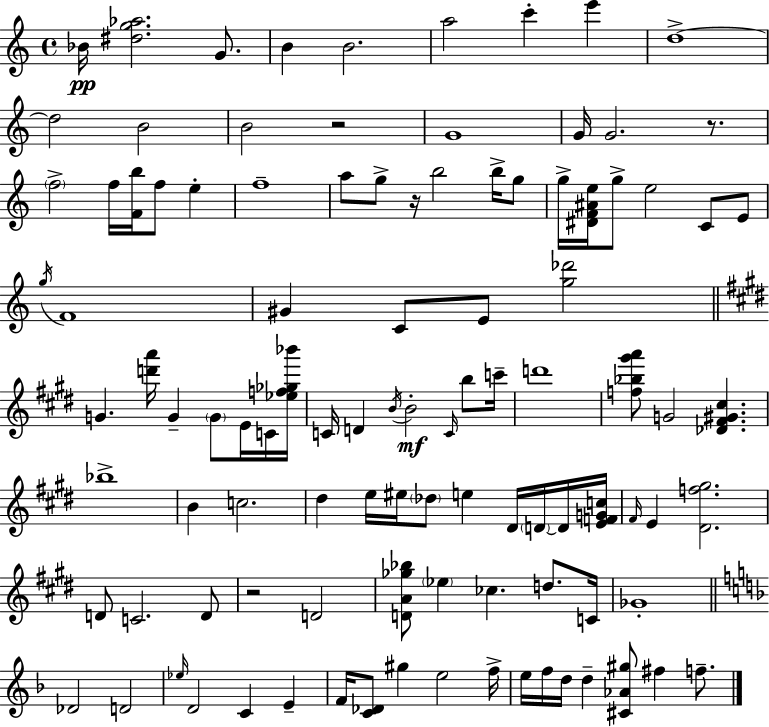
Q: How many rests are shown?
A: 4